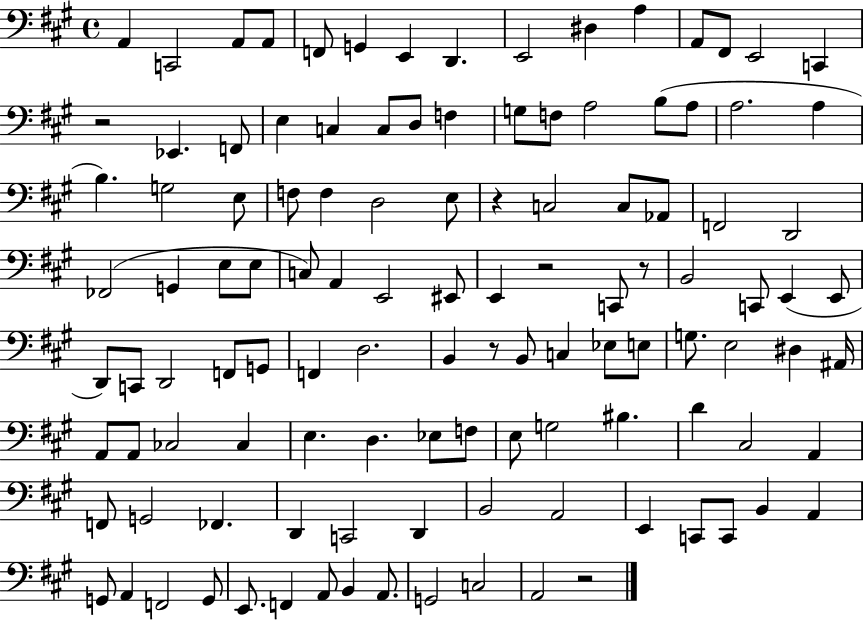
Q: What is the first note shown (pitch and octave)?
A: A2